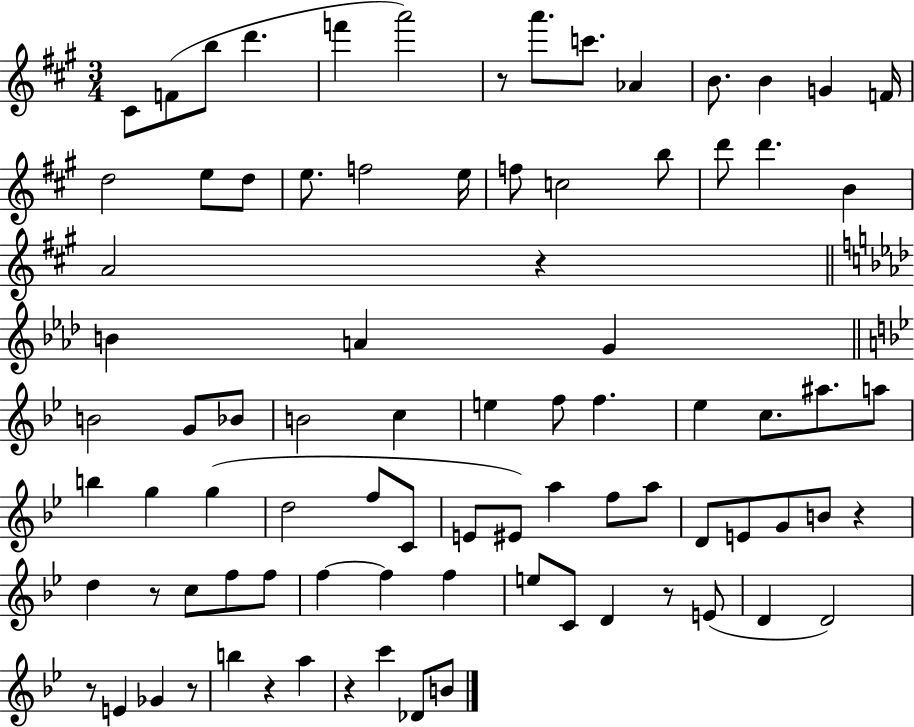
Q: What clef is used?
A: treble